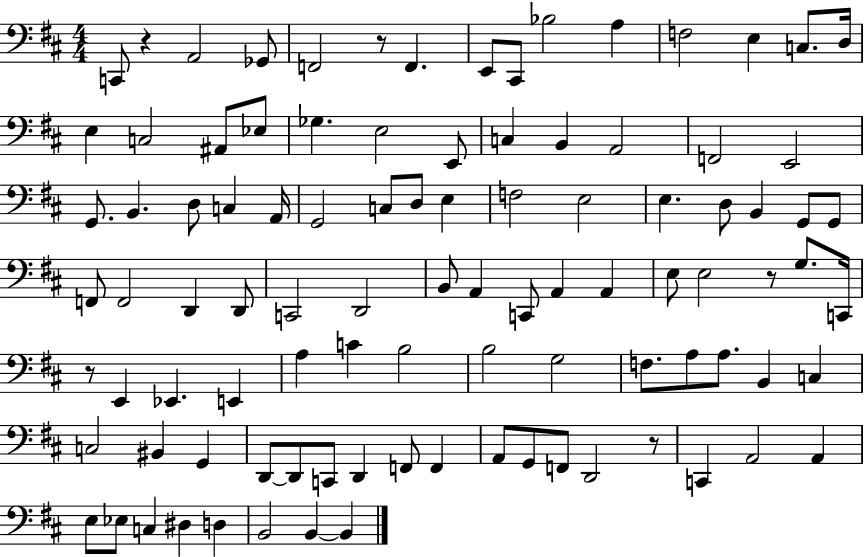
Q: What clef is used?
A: bass